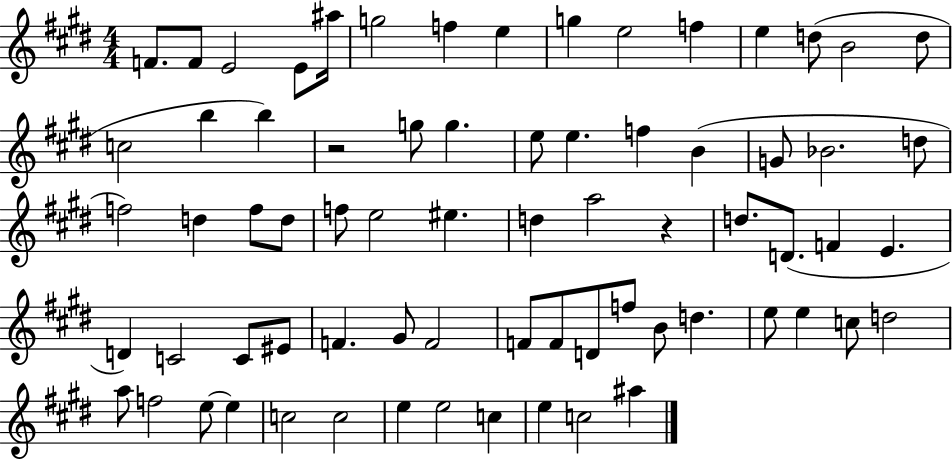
F4/e. F4/e E4/h E4/e A#5/s G5/h F5/q E5/q G5/q E5/h F5/q E5/q D5/e B4/h D5/e C5/h B5/q B5/q R/h G5/e G5/q. E5/e E5/q. F5/q B4/q G4/e Bb4/h. D5/e F5/h D5/q F5/e D5/e F5/e E5/h E#5/q. D5/q A5/h R/q D5/e. D4/e. F4/q E4/q. D4/q C4/h C4/e E#4/e F4/q. G#4/e F4/h F4/e F4/e D4/e F5/e B4/e D5/q. E5/e E5/q C5/e D5/h A5/e F5/h E5/e E5/q C5/h C5/h E5/q E5/h C5/q E5/q C5/h A#5/q